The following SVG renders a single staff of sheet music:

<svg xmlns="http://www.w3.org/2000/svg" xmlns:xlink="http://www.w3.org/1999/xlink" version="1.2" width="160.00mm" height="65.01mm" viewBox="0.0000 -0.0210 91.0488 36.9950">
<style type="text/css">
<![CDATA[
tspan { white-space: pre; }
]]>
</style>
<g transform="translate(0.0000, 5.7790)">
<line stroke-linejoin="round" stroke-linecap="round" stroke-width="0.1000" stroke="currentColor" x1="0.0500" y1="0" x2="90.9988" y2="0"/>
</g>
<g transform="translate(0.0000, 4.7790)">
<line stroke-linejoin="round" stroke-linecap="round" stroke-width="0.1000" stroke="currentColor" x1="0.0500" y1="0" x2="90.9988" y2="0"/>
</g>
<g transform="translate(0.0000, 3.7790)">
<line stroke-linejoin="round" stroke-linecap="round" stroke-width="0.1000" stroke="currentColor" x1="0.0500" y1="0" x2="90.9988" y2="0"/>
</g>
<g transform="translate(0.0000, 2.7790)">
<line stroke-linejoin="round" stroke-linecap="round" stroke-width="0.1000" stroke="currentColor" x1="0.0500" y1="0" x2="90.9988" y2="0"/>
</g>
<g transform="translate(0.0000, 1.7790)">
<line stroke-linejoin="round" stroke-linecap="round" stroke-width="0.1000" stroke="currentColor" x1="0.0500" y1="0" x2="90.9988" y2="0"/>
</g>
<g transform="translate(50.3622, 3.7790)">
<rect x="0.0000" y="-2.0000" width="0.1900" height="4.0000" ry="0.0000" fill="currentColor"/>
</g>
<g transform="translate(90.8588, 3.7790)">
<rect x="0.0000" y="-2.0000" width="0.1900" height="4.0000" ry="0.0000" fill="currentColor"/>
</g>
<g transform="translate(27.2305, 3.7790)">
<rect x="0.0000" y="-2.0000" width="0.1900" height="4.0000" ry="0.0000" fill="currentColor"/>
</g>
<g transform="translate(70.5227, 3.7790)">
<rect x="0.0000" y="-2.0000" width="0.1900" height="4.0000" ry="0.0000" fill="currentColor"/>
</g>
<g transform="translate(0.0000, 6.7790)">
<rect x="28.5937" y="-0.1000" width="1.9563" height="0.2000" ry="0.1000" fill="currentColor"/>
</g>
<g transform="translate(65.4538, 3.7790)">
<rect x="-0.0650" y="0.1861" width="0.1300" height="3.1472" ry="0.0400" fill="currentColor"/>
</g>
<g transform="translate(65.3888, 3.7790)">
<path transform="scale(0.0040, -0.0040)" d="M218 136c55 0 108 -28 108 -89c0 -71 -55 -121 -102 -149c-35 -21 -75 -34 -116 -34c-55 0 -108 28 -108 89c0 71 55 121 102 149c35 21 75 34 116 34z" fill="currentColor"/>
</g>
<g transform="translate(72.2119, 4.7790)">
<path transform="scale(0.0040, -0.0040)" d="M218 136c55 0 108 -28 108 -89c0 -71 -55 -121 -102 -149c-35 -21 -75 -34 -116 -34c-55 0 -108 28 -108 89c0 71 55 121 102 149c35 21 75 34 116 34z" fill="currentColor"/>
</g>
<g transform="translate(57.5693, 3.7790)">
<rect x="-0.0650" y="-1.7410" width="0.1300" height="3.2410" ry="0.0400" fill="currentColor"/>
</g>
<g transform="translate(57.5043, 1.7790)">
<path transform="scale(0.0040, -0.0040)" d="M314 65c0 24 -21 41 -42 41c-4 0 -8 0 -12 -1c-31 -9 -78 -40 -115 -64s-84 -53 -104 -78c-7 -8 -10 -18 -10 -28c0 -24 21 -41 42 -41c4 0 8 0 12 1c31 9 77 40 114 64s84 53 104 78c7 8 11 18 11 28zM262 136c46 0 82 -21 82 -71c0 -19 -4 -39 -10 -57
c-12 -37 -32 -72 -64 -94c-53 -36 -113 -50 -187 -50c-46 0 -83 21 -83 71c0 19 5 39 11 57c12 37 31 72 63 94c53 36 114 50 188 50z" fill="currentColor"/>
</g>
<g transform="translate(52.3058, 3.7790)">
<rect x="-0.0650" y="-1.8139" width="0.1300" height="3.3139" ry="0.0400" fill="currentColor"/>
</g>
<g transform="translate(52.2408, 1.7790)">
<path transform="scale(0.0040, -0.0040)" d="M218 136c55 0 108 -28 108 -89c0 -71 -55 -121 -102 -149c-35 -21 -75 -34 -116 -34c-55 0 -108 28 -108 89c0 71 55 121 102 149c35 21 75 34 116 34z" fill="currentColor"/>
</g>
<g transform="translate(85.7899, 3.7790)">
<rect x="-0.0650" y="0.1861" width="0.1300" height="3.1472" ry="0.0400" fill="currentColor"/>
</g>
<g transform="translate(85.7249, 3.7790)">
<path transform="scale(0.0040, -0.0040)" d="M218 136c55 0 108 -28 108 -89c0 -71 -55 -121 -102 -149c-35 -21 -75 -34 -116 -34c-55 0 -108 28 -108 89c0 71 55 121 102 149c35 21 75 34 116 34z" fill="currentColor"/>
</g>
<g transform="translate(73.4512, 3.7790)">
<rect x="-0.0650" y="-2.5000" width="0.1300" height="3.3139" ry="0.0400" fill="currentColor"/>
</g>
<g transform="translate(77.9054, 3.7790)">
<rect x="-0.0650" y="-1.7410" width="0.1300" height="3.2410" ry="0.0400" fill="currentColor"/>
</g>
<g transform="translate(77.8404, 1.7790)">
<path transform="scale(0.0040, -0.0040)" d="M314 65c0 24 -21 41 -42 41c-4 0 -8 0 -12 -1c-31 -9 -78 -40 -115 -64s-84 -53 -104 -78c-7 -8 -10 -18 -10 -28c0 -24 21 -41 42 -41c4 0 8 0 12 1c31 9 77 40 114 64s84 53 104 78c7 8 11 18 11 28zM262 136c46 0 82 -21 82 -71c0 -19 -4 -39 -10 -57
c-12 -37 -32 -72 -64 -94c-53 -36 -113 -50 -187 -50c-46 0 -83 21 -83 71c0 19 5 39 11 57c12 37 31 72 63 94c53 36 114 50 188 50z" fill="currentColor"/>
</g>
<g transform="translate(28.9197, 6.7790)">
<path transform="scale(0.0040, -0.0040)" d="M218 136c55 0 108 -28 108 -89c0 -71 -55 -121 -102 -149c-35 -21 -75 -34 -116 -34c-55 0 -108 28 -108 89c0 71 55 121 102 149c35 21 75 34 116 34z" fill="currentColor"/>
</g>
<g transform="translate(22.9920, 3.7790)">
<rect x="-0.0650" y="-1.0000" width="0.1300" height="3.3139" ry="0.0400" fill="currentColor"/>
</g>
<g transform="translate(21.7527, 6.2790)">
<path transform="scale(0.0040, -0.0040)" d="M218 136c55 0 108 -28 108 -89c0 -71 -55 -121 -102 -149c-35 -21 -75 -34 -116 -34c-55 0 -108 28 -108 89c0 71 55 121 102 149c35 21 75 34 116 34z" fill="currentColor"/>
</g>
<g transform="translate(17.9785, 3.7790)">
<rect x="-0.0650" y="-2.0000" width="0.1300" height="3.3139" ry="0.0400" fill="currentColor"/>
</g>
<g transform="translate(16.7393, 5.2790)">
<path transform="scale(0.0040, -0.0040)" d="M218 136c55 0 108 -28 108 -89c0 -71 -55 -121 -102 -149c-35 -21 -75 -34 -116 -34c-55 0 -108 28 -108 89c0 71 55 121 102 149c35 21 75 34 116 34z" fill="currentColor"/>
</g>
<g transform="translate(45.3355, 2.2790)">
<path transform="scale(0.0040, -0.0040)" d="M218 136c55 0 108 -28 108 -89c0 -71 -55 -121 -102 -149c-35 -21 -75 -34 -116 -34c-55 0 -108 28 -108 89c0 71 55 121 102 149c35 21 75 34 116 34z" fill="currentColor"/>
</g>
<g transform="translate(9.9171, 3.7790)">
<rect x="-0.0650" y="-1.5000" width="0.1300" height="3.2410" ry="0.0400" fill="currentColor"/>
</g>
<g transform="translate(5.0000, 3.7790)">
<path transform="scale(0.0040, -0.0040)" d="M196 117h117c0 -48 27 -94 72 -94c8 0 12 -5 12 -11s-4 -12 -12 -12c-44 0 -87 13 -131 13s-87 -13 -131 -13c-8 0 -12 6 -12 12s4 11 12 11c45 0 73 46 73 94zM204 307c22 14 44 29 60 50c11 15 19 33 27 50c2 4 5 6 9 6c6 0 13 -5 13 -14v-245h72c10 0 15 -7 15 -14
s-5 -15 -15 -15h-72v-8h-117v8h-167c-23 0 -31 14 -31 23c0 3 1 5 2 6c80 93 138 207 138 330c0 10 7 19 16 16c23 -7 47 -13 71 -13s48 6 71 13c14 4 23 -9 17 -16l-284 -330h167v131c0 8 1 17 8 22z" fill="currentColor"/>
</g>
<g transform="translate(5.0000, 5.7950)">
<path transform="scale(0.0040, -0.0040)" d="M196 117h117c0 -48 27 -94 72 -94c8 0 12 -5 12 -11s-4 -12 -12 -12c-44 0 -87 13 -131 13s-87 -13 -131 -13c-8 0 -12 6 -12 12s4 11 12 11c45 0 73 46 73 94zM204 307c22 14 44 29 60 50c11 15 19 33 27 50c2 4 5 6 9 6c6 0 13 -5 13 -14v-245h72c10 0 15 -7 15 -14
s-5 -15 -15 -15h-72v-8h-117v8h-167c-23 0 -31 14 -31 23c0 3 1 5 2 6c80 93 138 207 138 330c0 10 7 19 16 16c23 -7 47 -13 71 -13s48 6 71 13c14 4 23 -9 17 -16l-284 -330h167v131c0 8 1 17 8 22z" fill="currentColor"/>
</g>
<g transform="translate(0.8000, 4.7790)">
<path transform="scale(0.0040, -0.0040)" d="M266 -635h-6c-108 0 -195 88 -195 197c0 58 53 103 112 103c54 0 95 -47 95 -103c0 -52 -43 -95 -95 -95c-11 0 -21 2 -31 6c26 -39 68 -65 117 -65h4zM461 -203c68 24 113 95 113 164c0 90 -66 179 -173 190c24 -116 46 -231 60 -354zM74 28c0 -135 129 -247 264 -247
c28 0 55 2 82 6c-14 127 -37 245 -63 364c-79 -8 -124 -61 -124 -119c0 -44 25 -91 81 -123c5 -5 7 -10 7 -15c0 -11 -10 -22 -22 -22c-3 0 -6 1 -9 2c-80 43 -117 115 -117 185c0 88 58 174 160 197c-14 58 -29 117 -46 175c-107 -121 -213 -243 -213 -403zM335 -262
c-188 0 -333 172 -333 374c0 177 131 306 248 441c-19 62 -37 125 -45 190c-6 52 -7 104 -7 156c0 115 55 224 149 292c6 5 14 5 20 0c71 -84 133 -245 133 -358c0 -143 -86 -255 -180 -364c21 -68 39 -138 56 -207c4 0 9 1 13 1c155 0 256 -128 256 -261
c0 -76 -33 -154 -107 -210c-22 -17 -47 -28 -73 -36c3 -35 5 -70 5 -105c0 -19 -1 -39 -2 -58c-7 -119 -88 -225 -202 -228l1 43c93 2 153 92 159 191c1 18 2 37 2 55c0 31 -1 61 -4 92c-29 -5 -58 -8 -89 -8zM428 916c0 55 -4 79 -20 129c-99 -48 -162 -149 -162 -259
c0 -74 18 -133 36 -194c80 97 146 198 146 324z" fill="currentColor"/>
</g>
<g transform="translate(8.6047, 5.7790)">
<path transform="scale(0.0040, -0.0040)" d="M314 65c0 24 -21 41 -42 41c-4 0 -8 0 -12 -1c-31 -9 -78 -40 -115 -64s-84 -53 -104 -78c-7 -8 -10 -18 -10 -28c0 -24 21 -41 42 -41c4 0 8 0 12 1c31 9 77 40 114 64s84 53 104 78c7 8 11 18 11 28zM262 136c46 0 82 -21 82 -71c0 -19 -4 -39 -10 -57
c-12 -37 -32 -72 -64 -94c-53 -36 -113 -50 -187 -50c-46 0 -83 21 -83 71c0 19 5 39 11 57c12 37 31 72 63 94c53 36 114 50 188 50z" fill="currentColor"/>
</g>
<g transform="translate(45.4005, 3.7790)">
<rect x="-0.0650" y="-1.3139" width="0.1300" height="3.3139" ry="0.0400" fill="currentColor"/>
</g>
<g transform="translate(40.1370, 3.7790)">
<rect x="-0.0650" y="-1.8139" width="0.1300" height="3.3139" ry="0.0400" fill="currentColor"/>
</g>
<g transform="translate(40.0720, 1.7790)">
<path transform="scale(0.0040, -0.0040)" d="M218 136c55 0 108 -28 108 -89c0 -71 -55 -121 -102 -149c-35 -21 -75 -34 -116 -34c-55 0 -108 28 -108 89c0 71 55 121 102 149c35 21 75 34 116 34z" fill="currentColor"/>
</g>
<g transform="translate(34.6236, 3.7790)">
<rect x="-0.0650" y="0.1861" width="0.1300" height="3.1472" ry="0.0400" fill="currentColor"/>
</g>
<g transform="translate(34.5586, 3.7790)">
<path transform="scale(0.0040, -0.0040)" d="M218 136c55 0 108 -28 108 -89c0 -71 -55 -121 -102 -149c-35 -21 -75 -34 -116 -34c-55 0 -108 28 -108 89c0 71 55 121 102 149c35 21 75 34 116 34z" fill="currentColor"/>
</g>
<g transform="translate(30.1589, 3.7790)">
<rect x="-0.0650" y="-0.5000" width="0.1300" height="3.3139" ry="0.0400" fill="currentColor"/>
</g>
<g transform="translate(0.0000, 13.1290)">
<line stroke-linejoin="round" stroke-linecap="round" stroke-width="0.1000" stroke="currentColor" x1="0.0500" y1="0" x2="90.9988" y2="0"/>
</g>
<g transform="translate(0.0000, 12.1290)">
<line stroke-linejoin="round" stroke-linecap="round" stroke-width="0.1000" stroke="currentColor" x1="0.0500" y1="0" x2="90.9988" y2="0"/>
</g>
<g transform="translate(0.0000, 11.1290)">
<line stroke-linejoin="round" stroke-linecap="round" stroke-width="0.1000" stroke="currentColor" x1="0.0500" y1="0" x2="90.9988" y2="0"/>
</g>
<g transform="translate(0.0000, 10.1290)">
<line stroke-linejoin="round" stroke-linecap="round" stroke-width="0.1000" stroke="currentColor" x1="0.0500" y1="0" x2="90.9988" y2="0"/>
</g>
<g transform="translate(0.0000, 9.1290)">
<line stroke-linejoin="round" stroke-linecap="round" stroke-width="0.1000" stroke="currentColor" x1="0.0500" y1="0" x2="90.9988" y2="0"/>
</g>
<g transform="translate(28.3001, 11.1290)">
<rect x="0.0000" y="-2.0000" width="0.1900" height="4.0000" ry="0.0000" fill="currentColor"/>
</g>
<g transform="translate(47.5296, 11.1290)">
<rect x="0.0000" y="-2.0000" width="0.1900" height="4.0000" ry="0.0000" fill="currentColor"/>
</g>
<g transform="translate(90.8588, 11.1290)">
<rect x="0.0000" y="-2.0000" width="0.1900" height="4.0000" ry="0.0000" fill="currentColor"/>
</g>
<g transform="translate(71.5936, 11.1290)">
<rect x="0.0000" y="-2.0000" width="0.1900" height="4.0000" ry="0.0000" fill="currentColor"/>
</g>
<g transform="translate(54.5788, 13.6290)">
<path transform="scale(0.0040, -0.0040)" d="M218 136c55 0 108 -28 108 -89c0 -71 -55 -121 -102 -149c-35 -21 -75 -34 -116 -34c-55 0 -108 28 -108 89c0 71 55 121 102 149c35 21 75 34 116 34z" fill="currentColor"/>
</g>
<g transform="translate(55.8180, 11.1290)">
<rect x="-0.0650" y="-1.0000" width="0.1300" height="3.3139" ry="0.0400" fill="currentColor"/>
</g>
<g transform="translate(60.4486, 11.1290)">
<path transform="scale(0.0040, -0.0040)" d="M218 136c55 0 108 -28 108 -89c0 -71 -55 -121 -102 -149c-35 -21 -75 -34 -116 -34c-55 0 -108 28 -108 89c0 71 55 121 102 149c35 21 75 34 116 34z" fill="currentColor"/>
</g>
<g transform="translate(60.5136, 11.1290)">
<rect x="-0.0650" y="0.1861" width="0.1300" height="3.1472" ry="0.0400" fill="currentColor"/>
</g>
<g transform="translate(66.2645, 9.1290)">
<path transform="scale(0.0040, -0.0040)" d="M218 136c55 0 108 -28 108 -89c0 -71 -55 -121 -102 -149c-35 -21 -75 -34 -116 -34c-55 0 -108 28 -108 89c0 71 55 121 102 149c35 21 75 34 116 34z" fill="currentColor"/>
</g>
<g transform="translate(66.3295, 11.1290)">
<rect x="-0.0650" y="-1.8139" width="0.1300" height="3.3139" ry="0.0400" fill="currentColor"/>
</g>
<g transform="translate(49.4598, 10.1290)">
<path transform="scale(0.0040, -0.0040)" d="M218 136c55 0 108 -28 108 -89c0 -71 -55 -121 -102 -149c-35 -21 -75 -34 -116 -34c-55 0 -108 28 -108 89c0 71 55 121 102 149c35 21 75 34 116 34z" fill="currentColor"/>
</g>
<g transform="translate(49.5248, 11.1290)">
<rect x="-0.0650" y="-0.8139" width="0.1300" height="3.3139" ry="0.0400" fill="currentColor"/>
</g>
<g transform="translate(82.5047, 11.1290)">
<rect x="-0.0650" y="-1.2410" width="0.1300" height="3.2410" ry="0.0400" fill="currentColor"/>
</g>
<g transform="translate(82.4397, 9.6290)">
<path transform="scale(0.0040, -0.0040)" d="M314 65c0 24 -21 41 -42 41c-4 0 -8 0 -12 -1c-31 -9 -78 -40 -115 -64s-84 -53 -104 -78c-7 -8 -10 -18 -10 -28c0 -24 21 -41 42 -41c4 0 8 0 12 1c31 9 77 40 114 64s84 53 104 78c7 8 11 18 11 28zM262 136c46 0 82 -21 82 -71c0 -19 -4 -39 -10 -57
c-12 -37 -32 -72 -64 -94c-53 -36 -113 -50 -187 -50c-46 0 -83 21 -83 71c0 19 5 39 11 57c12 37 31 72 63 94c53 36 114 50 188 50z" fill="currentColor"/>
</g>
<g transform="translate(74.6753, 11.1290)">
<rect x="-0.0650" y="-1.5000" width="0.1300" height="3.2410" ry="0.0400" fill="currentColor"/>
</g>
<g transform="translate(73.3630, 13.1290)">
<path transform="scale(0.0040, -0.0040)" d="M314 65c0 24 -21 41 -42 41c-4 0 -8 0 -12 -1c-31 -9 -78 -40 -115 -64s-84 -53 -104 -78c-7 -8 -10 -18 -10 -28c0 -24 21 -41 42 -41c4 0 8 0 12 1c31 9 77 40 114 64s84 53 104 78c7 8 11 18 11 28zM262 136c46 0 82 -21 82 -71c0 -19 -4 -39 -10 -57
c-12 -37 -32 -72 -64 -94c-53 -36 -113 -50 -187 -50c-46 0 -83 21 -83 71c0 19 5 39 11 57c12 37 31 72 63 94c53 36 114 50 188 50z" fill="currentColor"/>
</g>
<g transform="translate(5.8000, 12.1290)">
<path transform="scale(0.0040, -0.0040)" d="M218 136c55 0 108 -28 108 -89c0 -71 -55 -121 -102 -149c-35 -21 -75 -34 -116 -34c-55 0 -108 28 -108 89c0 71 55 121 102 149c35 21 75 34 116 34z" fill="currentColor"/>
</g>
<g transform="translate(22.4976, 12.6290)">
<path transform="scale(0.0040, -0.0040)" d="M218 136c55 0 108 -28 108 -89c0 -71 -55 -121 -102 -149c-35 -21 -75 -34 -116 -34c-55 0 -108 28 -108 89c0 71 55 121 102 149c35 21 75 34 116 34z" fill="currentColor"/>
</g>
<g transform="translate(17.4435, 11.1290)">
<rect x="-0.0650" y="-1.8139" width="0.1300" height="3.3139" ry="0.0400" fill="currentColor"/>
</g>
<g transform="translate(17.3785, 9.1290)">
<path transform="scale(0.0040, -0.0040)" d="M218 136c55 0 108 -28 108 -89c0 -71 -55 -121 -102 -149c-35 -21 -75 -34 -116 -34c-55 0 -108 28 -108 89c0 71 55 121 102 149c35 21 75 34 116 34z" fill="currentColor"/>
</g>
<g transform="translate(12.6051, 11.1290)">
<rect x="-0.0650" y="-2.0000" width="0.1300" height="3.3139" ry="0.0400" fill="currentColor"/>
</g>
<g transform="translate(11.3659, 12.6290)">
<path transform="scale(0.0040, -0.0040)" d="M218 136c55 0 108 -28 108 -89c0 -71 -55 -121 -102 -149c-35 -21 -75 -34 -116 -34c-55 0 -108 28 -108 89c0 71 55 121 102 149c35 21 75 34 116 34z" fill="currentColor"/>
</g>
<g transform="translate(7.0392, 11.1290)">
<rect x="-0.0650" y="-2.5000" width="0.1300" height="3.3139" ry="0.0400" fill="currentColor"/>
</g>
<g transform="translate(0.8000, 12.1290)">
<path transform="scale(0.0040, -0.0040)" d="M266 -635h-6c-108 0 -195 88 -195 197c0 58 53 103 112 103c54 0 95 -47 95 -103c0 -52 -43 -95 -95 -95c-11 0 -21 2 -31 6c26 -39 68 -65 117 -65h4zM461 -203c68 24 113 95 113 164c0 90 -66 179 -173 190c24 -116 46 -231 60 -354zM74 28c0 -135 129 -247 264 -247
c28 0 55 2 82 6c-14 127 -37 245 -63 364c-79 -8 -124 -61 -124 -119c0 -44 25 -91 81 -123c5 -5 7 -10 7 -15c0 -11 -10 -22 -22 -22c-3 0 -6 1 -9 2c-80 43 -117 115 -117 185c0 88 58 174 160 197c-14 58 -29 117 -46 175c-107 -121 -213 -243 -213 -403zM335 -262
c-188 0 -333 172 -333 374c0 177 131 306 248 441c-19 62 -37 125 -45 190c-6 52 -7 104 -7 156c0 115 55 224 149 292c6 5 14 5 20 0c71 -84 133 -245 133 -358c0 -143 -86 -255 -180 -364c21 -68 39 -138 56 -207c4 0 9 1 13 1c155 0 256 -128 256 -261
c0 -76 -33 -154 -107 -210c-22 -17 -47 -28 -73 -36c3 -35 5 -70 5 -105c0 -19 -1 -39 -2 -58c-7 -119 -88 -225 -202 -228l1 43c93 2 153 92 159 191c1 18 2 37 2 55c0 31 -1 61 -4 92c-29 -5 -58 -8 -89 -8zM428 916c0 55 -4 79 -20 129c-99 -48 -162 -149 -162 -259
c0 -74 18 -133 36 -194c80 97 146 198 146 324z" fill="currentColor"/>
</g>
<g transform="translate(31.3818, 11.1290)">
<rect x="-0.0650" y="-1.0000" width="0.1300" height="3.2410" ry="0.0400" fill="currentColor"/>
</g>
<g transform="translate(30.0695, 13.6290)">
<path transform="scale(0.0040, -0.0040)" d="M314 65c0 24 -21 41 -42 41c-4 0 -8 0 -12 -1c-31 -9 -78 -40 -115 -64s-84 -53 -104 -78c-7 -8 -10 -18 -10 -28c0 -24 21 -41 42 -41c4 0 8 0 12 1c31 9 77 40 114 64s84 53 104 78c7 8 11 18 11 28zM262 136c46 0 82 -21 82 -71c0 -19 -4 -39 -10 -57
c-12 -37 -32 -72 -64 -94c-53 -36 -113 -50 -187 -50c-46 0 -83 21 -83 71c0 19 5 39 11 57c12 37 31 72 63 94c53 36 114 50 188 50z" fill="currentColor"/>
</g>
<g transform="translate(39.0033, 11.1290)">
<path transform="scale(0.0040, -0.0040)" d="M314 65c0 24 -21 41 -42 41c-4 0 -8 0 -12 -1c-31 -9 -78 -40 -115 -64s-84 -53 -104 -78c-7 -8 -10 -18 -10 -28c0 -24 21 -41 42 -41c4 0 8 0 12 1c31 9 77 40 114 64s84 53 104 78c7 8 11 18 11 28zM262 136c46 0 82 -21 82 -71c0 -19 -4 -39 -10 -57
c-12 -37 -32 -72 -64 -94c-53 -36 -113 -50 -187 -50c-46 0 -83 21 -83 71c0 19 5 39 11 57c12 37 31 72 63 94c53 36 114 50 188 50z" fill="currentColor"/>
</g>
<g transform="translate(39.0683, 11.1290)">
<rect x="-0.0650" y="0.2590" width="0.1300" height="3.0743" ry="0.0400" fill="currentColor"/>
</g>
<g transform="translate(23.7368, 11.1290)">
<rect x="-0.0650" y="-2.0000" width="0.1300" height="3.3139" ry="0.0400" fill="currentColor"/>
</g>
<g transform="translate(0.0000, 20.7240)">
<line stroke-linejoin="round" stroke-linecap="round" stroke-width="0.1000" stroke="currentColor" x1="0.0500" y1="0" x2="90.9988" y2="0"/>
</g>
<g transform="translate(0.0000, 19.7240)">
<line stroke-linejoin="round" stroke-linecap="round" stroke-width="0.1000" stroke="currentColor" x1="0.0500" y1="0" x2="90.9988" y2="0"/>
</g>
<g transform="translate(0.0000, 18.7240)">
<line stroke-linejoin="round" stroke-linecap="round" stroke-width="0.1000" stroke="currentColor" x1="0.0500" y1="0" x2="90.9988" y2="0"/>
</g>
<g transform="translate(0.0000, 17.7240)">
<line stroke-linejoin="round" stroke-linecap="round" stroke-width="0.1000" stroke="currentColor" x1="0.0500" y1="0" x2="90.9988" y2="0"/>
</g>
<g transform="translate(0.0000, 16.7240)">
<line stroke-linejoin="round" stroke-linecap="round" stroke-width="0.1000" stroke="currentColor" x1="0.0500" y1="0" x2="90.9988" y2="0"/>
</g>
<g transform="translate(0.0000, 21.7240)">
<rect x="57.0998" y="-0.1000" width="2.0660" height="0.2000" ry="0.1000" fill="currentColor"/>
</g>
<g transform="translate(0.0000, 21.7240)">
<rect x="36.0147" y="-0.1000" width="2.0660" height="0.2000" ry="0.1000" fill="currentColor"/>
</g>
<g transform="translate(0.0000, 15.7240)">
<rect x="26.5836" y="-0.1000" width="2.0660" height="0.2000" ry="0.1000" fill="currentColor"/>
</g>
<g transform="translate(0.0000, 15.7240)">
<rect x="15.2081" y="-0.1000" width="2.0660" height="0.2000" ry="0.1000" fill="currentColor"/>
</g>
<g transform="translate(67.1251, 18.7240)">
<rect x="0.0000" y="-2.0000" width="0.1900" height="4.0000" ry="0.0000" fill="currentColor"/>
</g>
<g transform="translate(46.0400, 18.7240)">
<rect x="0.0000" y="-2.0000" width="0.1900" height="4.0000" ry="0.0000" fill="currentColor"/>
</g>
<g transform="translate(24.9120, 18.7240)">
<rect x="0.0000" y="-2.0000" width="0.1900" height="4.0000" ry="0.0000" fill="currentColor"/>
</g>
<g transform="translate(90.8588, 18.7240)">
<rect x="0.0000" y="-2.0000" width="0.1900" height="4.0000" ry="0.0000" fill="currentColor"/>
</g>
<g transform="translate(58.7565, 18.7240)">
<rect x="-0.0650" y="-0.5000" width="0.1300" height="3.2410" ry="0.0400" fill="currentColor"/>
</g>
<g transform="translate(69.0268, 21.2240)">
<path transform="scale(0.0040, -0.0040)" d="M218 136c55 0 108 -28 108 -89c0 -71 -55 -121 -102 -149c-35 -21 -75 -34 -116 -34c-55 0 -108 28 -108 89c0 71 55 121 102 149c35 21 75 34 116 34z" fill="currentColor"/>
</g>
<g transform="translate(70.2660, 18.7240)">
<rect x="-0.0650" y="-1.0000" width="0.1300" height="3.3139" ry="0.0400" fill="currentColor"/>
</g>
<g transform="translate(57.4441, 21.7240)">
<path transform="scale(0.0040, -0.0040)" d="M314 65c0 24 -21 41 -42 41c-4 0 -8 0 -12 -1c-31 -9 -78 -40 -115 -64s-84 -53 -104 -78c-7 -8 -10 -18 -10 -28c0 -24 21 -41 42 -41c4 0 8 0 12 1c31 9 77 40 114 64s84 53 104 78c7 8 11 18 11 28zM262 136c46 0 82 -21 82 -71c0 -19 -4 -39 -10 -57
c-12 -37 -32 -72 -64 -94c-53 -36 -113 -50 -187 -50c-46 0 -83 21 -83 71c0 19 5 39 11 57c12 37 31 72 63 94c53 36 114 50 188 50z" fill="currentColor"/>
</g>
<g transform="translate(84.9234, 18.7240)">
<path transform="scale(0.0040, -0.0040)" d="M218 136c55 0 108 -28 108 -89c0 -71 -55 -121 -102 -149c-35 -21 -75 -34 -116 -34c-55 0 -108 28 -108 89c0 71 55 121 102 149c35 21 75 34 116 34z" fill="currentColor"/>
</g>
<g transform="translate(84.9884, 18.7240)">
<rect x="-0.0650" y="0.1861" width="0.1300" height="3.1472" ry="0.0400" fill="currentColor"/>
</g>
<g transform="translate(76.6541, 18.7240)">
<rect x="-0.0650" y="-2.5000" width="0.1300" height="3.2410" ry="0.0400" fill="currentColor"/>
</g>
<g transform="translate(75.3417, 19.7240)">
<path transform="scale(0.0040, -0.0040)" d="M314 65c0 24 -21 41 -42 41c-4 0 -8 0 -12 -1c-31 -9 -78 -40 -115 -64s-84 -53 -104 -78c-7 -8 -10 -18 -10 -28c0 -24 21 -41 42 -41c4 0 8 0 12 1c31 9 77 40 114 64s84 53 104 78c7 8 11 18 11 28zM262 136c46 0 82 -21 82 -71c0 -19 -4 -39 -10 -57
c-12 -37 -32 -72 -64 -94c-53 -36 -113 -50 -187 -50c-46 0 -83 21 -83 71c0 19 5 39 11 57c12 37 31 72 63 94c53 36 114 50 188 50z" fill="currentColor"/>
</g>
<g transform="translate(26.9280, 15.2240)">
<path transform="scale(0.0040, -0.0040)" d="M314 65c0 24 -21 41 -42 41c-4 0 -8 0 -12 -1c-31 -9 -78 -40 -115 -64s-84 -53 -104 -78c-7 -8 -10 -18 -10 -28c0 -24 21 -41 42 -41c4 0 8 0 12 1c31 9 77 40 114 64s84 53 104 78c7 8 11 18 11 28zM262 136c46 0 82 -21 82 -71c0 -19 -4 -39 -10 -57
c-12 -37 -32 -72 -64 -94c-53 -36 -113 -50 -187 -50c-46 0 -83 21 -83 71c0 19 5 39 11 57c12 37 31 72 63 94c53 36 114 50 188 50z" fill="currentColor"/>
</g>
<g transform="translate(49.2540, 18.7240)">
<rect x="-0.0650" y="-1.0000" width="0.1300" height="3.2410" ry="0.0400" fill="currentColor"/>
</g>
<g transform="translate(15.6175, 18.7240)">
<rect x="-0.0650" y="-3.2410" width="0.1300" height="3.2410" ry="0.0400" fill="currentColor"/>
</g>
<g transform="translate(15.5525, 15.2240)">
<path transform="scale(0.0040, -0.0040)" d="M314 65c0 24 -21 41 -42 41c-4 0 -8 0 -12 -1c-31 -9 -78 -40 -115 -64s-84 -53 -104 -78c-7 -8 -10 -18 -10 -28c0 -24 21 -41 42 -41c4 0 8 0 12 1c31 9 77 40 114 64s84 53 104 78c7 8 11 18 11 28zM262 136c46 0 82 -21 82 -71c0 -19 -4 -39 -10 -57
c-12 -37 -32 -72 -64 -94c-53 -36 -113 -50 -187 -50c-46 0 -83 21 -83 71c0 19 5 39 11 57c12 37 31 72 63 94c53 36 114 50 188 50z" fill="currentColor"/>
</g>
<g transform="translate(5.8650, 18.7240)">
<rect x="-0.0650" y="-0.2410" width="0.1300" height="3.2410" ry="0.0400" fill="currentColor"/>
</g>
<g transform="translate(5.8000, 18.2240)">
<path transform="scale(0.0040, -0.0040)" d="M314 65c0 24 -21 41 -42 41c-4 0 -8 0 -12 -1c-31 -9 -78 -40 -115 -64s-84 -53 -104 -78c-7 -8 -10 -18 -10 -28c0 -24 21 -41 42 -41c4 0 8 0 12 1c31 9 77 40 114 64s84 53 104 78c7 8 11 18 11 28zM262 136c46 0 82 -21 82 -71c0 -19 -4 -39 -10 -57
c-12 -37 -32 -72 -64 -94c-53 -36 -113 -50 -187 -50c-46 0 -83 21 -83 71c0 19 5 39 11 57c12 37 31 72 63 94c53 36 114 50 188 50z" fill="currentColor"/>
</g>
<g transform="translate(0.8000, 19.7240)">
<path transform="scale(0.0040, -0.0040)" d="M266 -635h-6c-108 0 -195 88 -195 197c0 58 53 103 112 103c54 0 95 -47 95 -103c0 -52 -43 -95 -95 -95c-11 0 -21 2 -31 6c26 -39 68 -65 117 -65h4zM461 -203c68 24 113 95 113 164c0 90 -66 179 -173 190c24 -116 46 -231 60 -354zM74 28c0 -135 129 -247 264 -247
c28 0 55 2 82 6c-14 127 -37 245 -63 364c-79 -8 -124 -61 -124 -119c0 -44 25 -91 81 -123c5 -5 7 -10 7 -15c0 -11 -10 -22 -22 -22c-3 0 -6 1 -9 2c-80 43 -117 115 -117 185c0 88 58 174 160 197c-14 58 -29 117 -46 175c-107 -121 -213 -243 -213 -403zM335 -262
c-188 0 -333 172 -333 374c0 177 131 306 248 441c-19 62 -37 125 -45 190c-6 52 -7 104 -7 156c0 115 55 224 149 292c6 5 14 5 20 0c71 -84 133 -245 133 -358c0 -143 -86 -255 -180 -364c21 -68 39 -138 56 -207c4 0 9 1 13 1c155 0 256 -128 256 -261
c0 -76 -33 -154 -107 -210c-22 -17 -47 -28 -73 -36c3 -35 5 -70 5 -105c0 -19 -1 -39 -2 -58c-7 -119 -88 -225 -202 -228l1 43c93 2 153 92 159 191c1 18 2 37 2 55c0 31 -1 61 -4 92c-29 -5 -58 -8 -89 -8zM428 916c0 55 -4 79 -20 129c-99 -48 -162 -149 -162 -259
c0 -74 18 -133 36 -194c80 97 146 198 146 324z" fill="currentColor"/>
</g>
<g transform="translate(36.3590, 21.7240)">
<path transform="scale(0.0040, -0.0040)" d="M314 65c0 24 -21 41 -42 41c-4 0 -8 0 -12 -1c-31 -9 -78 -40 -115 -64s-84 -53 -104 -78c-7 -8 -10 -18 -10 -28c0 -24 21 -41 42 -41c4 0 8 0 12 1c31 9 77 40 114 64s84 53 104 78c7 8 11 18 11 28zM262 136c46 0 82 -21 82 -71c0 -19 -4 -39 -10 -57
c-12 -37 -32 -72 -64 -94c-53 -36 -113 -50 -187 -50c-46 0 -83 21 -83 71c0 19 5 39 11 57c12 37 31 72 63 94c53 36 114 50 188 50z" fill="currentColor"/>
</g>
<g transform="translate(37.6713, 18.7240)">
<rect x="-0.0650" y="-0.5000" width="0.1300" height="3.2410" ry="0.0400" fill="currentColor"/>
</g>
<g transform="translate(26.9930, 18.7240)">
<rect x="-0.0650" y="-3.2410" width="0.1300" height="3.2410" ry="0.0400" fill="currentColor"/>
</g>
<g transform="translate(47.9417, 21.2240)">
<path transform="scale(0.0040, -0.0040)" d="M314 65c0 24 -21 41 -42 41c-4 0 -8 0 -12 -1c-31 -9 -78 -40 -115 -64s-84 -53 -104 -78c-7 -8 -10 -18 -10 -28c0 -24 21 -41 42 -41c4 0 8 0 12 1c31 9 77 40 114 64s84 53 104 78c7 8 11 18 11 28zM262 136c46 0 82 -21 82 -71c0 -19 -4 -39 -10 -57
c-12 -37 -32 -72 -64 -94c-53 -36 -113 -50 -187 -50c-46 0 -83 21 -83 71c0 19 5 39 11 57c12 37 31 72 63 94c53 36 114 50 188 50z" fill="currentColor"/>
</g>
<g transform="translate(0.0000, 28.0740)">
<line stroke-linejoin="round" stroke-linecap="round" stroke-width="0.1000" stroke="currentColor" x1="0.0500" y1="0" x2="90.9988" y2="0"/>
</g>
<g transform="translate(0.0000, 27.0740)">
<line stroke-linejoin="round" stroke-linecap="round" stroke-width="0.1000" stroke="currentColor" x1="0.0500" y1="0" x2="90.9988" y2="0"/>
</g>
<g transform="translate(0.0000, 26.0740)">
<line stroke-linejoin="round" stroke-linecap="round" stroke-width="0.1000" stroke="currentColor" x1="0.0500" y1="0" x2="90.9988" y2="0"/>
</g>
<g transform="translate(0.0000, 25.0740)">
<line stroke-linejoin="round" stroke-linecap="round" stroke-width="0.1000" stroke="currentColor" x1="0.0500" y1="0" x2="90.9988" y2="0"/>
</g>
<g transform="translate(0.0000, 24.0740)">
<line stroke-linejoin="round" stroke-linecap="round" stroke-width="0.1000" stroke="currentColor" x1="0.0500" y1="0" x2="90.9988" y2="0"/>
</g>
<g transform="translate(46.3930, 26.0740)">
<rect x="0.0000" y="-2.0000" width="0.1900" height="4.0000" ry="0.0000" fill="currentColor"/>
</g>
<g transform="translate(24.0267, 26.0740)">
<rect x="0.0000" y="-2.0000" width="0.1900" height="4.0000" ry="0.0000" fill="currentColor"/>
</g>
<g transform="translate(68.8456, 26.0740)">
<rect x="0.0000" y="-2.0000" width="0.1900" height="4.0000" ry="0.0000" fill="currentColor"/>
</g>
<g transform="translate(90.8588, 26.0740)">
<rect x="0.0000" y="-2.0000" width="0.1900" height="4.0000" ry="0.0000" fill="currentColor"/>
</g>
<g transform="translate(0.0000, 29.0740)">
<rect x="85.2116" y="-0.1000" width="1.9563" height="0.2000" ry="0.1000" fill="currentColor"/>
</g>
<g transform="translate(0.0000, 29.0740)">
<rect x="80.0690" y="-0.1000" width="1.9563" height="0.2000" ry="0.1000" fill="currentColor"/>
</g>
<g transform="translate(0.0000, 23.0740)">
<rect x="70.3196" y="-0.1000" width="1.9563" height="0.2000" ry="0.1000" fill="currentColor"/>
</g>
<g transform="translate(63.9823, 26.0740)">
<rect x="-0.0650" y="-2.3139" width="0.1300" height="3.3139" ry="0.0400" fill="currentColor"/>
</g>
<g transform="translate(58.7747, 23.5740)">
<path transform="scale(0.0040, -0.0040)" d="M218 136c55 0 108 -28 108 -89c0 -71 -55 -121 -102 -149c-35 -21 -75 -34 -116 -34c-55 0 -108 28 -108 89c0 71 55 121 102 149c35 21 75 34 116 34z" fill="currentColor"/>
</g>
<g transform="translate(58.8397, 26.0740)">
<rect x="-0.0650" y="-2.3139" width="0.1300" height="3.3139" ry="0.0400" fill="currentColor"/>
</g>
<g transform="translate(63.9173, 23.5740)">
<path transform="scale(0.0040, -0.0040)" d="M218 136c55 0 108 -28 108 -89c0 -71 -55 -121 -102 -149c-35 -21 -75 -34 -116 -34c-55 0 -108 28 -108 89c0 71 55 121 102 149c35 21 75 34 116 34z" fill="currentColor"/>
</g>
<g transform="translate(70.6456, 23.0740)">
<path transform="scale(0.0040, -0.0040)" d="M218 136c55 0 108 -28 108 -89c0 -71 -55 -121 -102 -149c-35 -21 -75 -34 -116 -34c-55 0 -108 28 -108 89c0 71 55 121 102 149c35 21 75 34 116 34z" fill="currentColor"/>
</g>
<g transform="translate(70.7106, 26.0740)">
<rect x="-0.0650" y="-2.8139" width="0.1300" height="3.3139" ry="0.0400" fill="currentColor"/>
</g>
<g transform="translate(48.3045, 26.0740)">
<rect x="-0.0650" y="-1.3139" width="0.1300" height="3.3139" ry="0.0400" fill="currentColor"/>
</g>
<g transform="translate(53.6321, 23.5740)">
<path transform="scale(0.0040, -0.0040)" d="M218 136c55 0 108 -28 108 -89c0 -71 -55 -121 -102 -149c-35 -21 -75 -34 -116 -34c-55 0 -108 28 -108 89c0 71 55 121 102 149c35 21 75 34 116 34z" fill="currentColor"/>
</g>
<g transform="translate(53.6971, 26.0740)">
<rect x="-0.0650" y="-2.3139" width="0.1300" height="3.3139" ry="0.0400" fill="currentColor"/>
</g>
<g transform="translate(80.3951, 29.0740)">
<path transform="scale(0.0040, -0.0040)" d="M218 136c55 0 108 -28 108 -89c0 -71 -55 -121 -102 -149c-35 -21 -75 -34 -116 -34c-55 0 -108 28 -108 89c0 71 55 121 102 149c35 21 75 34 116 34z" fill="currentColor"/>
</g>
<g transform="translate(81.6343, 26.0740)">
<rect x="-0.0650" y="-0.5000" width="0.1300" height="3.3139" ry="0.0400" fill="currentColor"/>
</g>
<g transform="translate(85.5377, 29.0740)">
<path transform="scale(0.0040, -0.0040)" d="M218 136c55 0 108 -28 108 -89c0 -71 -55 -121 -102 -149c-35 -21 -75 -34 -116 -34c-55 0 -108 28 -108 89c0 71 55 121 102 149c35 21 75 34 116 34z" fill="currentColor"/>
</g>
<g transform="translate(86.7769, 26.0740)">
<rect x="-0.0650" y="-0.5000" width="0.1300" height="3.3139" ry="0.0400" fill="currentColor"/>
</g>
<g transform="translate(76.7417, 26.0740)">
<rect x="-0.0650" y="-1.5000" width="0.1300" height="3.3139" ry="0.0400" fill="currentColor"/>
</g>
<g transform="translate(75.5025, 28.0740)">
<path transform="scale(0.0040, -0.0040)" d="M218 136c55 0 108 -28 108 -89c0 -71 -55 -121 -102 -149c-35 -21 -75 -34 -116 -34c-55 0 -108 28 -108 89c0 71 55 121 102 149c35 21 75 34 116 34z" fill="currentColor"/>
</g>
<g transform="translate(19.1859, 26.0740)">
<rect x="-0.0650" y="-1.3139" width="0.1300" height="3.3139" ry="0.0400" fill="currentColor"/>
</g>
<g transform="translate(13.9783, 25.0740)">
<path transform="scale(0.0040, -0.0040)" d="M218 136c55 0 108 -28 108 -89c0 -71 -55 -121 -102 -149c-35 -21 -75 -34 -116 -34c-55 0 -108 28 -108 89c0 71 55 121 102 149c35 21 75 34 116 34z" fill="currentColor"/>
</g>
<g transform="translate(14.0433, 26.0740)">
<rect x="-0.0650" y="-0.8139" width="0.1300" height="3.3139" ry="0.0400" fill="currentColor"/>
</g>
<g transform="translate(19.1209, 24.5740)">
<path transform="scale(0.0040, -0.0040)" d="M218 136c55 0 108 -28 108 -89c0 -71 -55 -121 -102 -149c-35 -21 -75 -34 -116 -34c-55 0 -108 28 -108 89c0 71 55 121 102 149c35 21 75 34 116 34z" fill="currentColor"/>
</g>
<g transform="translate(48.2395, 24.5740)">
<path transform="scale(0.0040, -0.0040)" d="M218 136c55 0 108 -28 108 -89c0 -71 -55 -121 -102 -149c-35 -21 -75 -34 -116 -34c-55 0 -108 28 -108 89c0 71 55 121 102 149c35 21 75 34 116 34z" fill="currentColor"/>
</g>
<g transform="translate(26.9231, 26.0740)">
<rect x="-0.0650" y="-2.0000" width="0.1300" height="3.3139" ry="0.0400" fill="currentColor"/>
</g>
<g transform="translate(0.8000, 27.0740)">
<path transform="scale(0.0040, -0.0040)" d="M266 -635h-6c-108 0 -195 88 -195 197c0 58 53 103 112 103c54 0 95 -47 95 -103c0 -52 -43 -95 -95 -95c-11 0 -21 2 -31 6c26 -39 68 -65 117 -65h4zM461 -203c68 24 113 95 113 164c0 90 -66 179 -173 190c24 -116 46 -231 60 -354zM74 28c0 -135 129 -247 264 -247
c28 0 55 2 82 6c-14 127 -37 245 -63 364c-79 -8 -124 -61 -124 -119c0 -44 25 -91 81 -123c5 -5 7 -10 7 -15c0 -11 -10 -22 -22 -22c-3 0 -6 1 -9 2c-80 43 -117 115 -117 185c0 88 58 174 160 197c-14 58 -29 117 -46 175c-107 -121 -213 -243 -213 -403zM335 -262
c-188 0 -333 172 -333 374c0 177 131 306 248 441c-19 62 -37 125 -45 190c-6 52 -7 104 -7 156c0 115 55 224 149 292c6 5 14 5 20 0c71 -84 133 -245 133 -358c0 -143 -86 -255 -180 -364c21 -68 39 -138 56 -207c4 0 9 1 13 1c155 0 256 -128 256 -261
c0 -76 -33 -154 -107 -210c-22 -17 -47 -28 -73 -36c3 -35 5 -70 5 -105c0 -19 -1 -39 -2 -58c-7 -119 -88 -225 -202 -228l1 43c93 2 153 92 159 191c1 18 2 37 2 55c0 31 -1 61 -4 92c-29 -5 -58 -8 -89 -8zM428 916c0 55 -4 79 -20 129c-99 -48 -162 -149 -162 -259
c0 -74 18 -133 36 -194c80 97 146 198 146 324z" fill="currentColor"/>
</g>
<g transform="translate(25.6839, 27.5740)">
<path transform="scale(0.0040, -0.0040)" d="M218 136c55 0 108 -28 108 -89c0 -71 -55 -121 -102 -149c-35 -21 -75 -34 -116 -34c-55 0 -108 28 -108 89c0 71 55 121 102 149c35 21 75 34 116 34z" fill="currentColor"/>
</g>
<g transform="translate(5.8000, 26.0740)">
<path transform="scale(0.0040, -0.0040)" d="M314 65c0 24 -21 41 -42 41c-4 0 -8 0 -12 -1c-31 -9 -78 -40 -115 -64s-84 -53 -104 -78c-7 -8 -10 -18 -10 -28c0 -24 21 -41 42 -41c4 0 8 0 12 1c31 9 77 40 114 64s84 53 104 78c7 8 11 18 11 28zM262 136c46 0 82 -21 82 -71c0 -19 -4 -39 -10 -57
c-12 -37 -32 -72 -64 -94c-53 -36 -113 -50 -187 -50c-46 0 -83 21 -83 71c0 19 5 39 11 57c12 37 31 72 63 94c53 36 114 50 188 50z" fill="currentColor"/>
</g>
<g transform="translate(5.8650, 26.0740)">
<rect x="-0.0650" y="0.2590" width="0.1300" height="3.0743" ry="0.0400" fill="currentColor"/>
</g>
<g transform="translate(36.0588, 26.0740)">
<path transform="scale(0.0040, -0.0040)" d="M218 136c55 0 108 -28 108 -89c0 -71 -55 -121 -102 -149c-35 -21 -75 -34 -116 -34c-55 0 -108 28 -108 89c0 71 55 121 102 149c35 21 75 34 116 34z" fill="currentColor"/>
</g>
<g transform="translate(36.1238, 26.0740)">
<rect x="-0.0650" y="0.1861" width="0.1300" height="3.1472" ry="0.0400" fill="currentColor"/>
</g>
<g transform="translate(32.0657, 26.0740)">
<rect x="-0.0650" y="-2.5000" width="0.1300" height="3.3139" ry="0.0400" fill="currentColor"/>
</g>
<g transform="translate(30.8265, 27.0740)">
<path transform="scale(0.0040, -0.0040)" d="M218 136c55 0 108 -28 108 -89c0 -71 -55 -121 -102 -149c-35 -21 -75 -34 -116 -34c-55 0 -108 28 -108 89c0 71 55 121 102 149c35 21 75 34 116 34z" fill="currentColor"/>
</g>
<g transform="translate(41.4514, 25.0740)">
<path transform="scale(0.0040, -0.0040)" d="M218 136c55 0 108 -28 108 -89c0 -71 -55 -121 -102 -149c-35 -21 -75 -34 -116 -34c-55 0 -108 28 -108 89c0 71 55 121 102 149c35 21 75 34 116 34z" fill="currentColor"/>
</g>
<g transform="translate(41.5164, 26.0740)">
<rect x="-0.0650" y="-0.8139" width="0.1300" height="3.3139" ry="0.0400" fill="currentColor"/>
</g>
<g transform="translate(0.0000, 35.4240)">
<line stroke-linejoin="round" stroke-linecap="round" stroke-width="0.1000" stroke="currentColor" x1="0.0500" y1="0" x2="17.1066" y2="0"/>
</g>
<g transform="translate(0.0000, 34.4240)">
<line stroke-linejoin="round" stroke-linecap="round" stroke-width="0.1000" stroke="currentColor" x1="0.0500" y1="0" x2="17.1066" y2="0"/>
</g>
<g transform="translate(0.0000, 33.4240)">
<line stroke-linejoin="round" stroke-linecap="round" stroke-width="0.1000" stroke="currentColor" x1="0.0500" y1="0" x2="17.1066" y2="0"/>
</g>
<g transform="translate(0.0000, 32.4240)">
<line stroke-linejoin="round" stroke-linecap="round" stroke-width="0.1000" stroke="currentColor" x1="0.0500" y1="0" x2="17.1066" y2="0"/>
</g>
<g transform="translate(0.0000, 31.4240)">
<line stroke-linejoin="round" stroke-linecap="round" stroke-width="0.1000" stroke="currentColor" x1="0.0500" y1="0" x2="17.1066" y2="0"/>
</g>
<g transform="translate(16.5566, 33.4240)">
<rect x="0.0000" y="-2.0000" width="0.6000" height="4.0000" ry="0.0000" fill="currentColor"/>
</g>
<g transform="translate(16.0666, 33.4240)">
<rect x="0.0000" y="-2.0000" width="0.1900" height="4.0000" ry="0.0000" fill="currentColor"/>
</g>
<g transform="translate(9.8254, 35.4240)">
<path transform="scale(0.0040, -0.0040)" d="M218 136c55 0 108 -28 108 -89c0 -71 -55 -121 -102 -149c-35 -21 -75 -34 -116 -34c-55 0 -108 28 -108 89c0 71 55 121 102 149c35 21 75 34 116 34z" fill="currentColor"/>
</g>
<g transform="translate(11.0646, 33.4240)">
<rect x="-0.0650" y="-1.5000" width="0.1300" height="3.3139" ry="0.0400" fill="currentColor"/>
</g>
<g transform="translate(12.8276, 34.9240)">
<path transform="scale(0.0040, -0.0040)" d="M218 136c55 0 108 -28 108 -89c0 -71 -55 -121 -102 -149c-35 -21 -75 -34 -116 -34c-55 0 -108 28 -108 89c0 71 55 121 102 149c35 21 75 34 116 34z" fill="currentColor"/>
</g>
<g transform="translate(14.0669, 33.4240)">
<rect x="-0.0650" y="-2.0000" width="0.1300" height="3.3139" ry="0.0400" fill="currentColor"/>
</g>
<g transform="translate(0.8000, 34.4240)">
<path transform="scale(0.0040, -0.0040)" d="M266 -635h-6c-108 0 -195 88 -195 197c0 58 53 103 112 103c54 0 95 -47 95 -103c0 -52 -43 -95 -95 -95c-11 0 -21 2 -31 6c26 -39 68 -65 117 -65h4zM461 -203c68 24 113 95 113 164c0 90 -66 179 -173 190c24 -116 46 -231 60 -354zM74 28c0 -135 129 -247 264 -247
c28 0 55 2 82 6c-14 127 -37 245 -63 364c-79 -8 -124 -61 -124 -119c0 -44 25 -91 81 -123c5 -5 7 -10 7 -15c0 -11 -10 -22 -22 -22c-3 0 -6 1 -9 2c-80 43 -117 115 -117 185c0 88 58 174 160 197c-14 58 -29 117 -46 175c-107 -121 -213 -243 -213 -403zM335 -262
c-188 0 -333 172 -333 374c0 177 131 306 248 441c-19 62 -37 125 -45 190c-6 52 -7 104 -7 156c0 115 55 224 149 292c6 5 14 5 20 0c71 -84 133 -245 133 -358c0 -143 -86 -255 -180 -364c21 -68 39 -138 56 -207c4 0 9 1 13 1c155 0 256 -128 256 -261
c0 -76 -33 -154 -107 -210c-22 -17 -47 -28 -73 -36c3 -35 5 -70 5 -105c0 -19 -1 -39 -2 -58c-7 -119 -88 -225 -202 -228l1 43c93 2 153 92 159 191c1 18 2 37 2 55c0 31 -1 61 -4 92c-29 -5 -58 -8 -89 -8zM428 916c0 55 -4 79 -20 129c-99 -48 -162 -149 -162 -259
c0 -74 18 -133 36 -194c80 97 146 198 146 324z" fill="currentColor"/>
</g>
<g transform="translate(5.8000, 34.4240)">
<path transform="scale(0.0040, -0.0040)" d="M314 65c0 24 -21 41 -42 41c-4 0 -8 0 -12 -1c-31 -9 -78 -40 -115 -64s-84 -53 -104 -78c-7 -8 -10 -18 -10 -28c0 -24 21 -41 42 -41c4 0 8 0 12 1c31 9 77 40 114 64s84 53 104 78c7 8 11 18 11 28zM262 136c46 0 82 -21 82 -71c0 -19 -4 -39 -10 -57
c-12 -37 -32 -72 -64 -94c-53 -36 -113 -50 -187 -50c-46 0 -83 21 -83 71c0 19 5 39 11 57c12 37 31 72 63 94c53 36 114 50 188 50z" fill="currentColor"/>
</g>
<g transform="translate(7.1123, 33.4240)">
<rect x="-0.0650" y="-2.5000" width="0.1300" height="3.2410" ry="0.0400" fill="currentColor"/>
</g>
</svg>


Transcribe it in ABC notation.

X:1
T:
M:4/4
L:1/8
K:C
E4 F2 D2 | C2 B2 f2 e2 | f2 f4 B2 | G2 f4 B2 |
G2 F2 f2 F2 | D4 B4 | d2 D2 B2 f2 | E4 e4 |
c4 b4 | b4 C4 | D4 C4 | D2 G4 B2 |
B4 d2 e2 | F2 G2 B2 d2 | e2 g2 g2 g2 | a2 E2 C2 C2 |
G4 E2 F2 |]